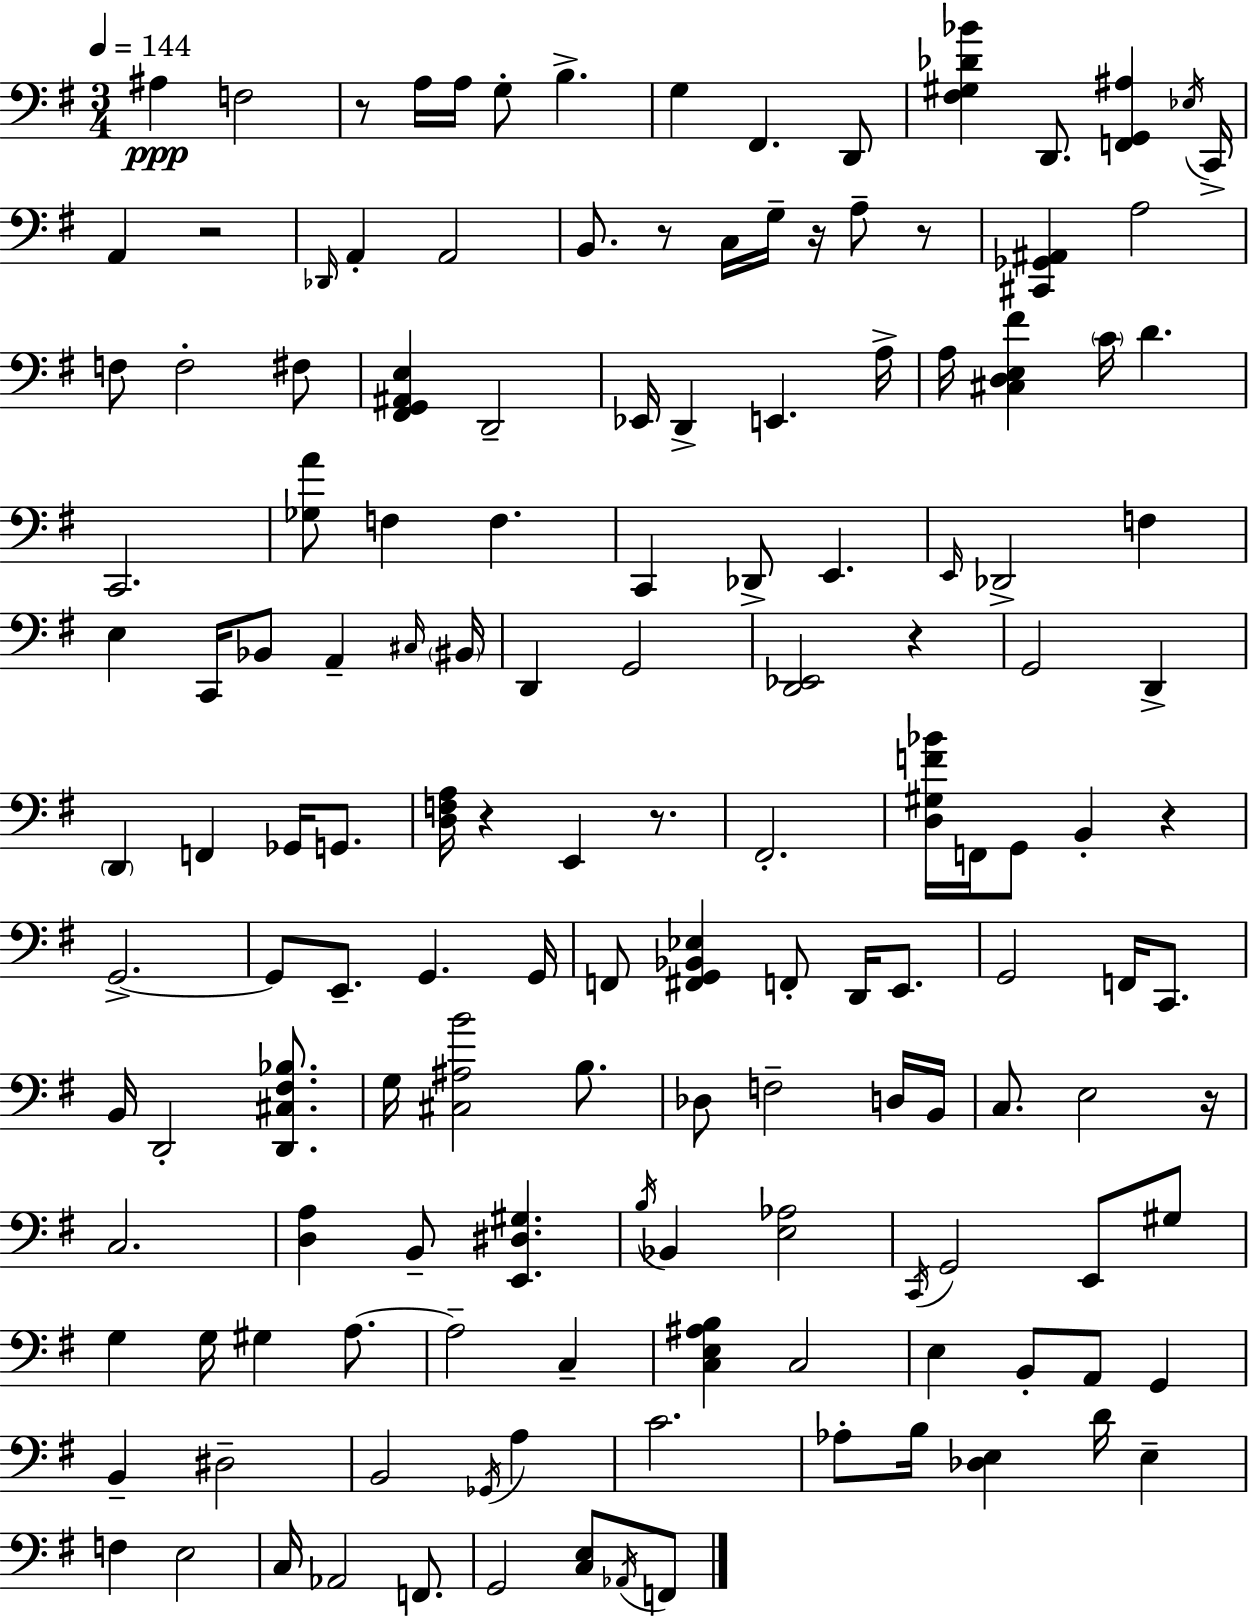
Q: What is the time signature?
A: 3/4